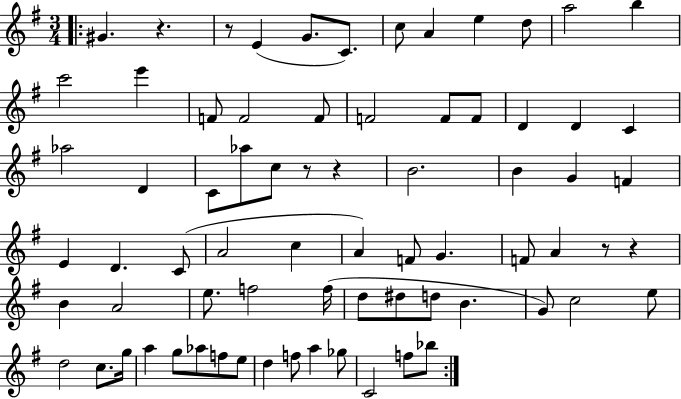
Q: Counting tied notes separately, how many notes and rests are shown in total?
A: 73